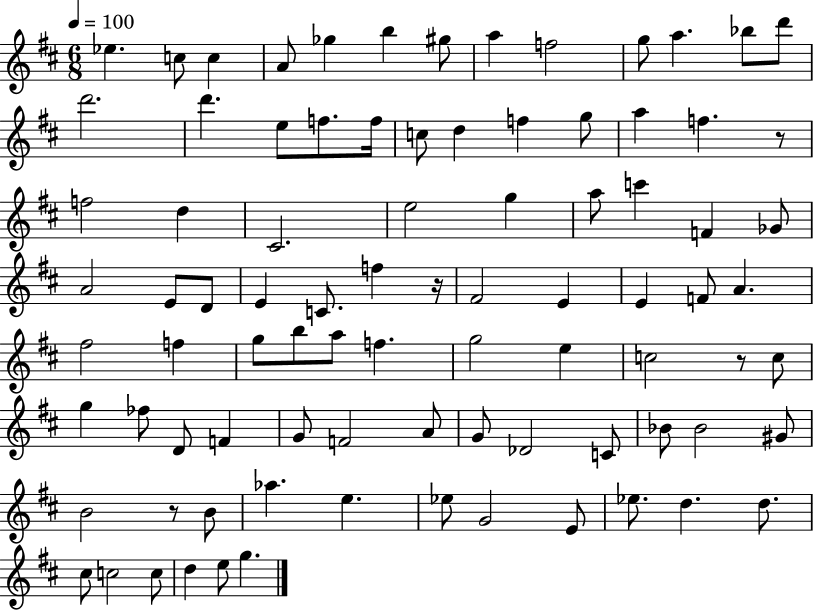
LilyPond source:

{
  \clef treble
  \numericTimeSignature
  \time 6/8
  \key d \major
  \tempo 4 = 100
  ees''4. c''8 c''4 | a'8 ges''4 b''4 gis''8 | a''4 f''2 | g''8 a''4. bes''8 d'''8 | \break d'''2. | d'''4. e''8 f''8. f''16 | c''8 d''4 f''4 g''8 | a''4 f''4. r8 | \break f''2 d''4 | cis'2. | e''2 g''4 | a''8 c'''4 f'4 ges'8 | \break a'2 e'8 d'8 | e'4 c'8. f''4 r16 | fis'2 e'4 | e'4 f'8 a'4. | \break fis''2 f''4 | g''8 b''8 a''8 f''4. | g''2 e''4 | c''2 r8 c''8 | \break g''4 fes''8 d'8 f'4 | g'8 f'2 a'8 | g'8 des'2 c'8 | bes'8 bes'2 gis'8 | \break b'2 r8 b'8 | aes''4. e''4. | ees''8 g'2 e'8 | ees''8. d''4. d''8. | \break cis''8 c''2 c''8 | d''4 e''8 g''4. | \bar "|."
}